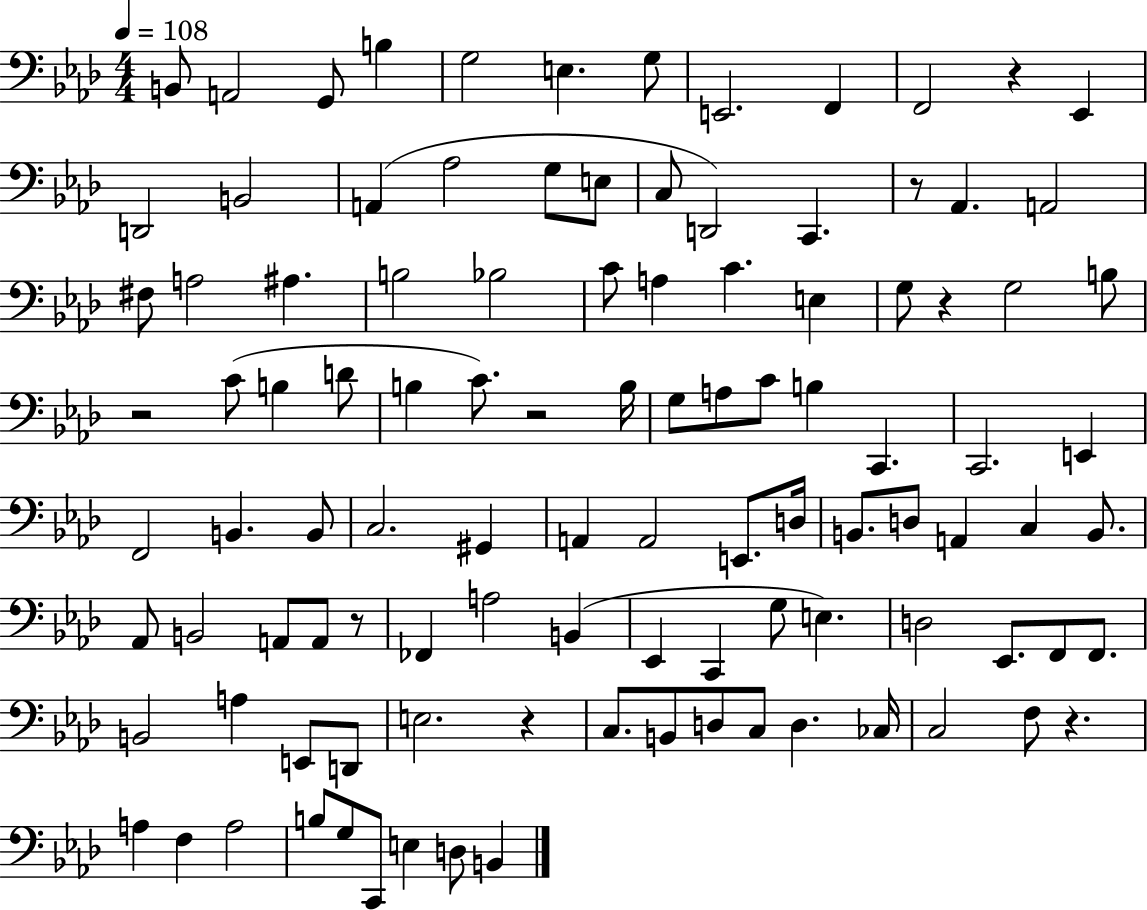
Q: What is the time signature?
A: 4/4